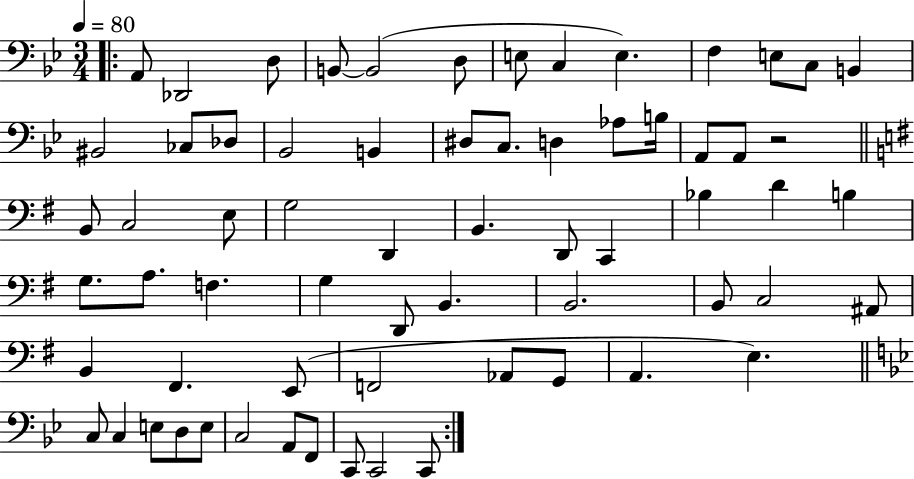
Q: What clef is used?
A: bass